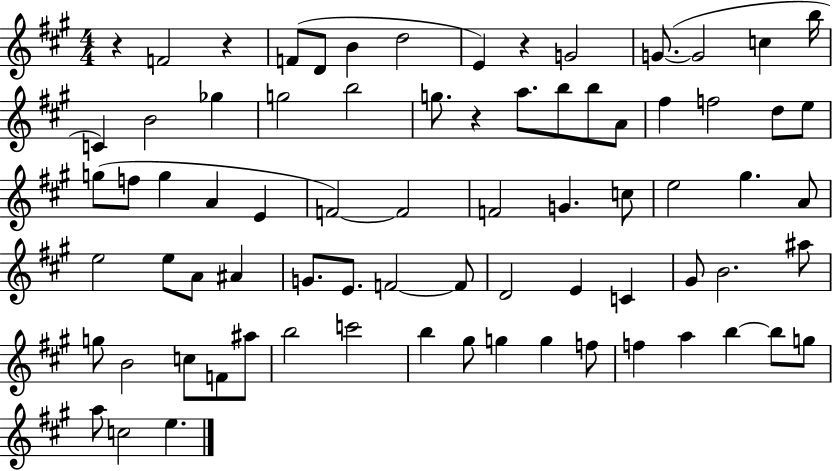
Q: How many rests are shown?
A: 4